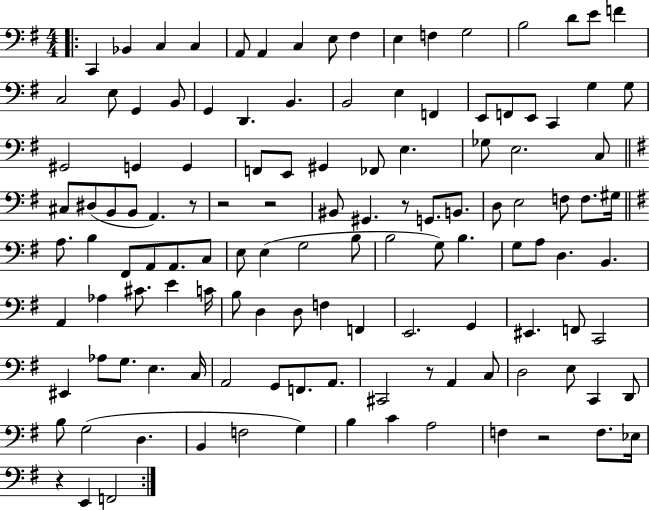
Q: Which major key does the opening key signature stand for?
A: G major